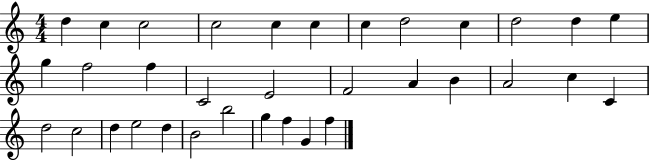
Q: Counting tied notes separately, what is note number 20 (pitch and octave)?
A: B4